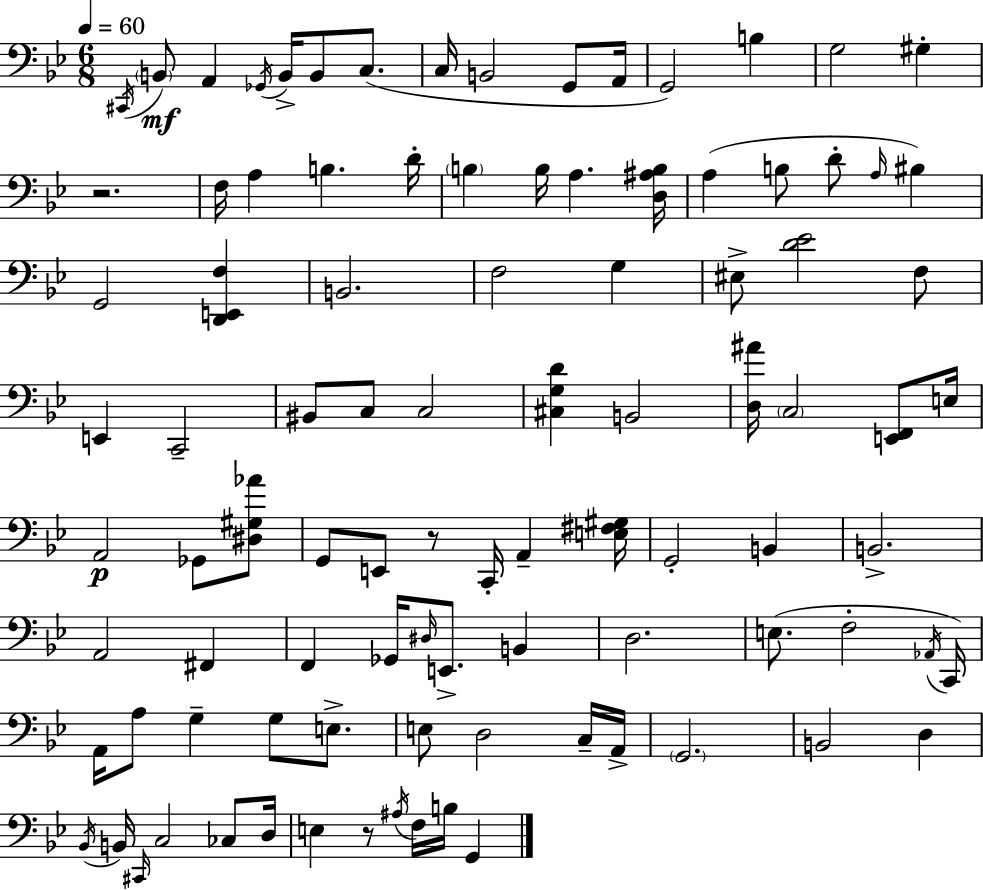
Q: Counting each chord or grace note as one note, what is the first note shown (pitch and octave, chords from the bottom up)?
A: C#2